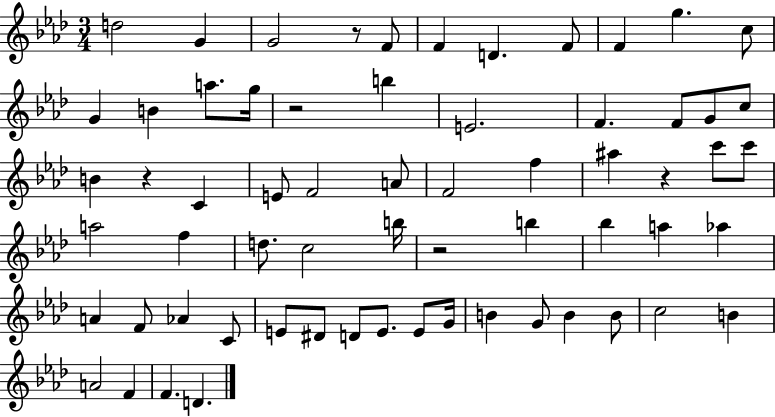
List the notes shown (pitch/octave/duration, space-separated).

D5/h G4/q G4/h R/e F4/e F4/q D4/q. F4/e F4/q G5/q. C5/e G4/q B4/q A5/e. G5/s R/h B5/q E4/h. F4/q. F4/e G4/e C5/e B4/q R/q C4/q E4/e F4/h A4/e F4/h F5/q A#5/q R/q C6/e C6/e A5/h F5/q D5/e. C5/h B5/s R/h B5/q Bb5/q A5/q Ab5/q A4/q F4/e Ab4/q C4/e E4/e D#4/e D4/e E4/e. E4/e G4/s B4/q G4/e B4/q B4/e C5/h B4/q A4/h F4/q F4/q. D4/q.